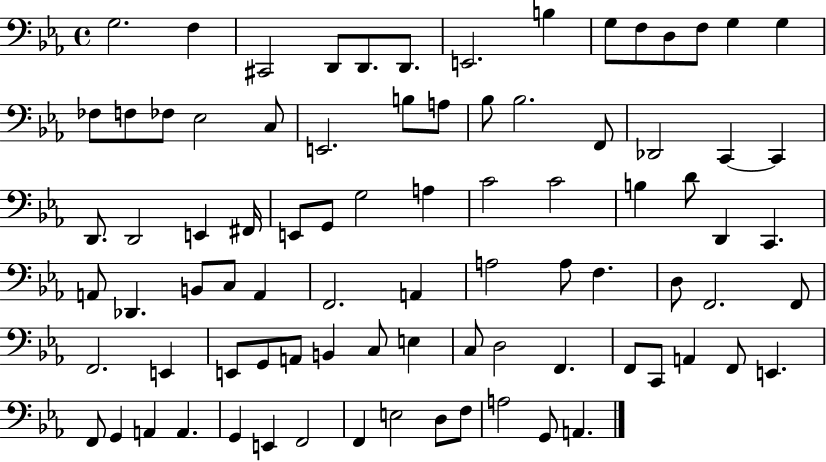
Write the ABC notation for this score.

X:1
T:
M:C
L:1/8
K:Eb clef=bass
G,6 F,2 | ^C,,4 D,, D,,3/2 D,,3/2 | =E,,6 =B,2 | G, F, D, F, G,2 G,2 |
_F, =F, _F, E,4 C, | =E,,6 =B, =A, | B, B,6 F,, | _D,,4 C,,2- C,,2 |
D,,3/2 D,,4 =E,,2 ^F,,/2 | =E,, G,, G,4 =A,2 | C4 C4 | =B,2 D D,,2 C,,3 |
=A,, _D,,3 =B,, C, =A,,2 | F,,6 =A,,2 | =A,4 =A, F,3 | D, F,,6 F,, |
F,,6 =E,,2 | =E,, G,, =A,, =B,,2 C, =E,2 | C, D,4 F,,3 | F,, C,, =A,,2 F,, =E,,3 |
F,, G,,2 =A,,2 =A,,3 | G,,2 =E,,2 F,,4 | F,,2 =E,4 D, F, | =A,4 G,, =A,,3 |]